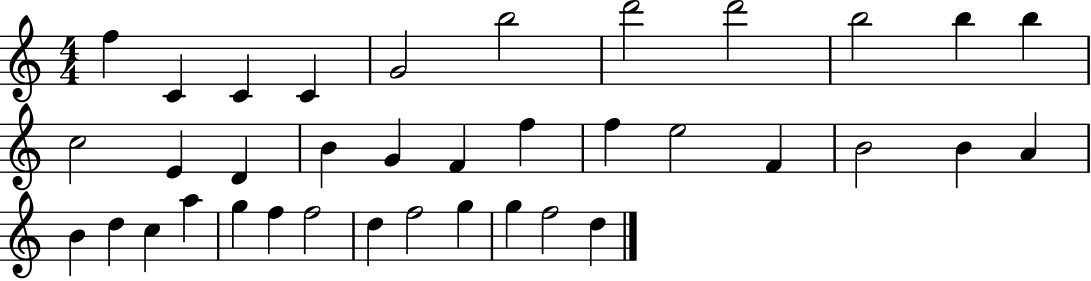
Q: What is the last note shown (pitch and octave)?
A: D5